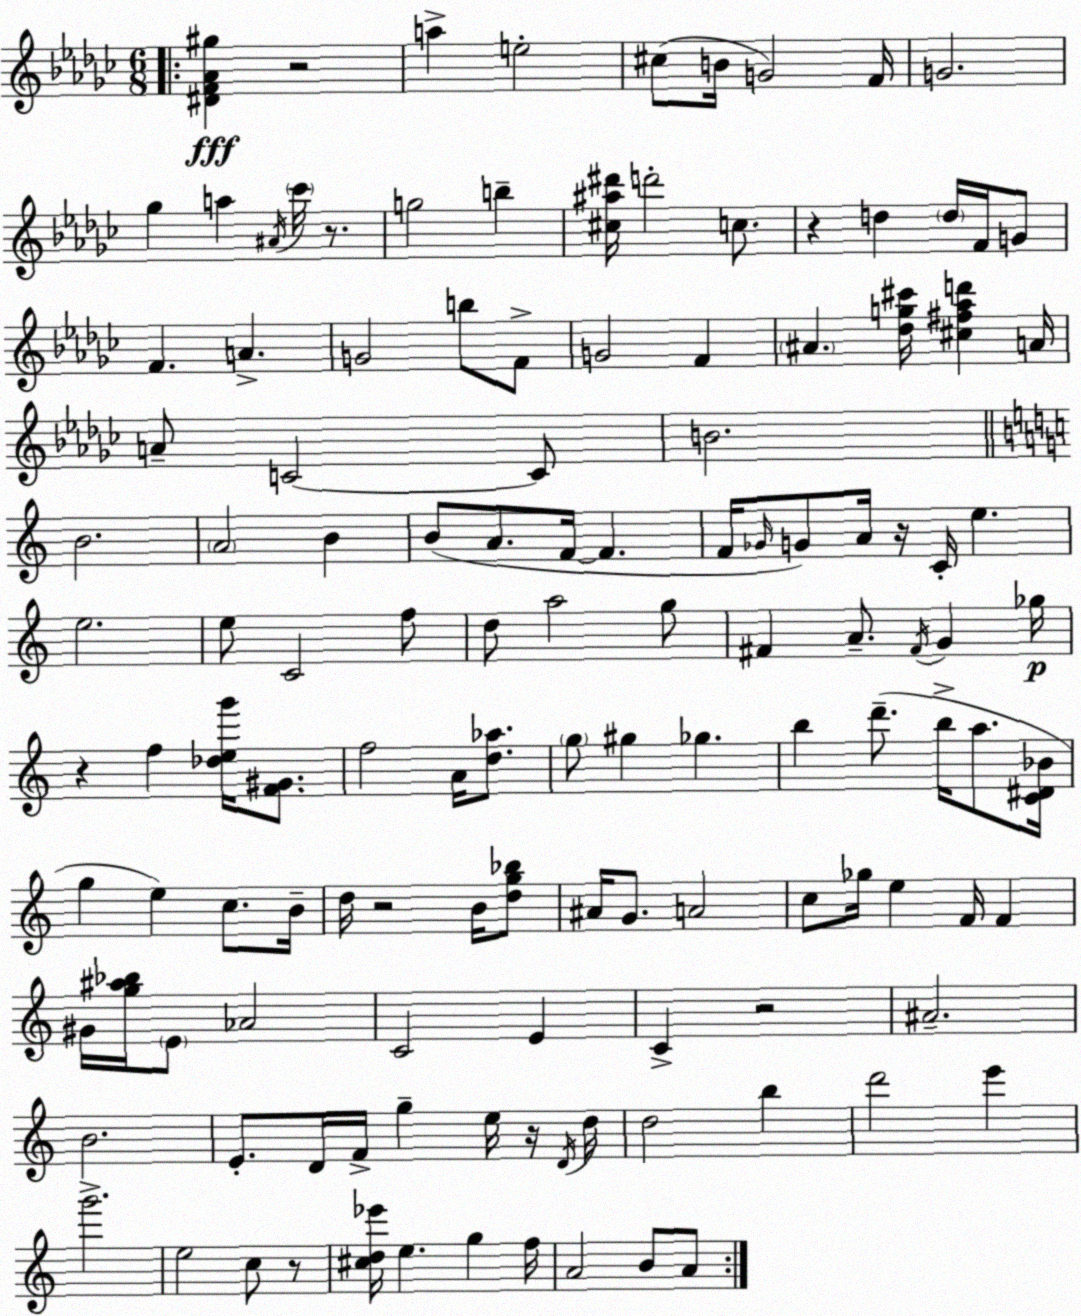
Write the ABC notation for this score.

X:1
T:
M:6/8
L:1/8
K:Ebm
|: !fff![^DFA^g]2 z4 | !accent!=a2 .=e4 | (^c =B/2 =G4) F/2 | =G6 |
g2 =a2 {/^A/2} c'/2 z3/2 | =g4 !tenuto!=b2 | [^c^a^d']/2 .=d'4 =c3/2 | z2 =d2 =d/2 F/2 =G |
F3 !accent!=A3 | =G4 =b !accent!F | =G4 F2 | ^A3 [d=g^c']/2 [^c^f_a=d']2 =A/2 |
!tenuto!=A =C4- =C | =B6 ||
K:Am
B6 | A4 B2 | (B A3/2 F/2- F3 | F/2 {_G/2} =G) A/2 z/2 .C/2 e3 |
e6 | e C4 f | d a4 g | ^F2 !tenuto!A3/2 {/^F/2} G2 !p!_g/2 |
z2 f2 [_deg']/2 [F^G]3/2 | f4 A/2 [d_a]3/2 | g ^g2 _g3 | b2 (!tenuto!d'3/2 !accent!b/2 a3/2 [C^D_B]/2 |
g2 e2) c3/2 !tenuto!B/2 | d/2 z4 B/2 [dg_b] | ^A/2 G3/2 =A4 | c _g/2 e2 F/2 F2 |
^G/2 [=g^a_b]/2 E _A4 | C4 E2 | !accent!C2 z4 | !tenuto!^A6 |
B6 | .E3/2 D/2 !accent!F/2 !tenuto!g2 e/2 z/2 {/D/2} d/2 | d4 b2 | d'4 e'2 |
!accent!g'6 | e4 c z | [^cd_e']/2 =e3 g2 f/2 | A4 B A :|